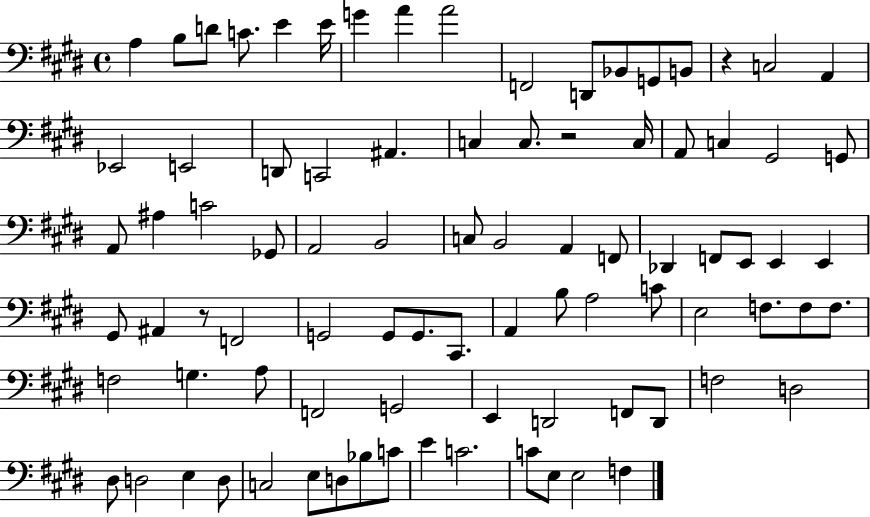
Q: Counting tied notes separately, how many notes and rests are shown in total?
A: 87